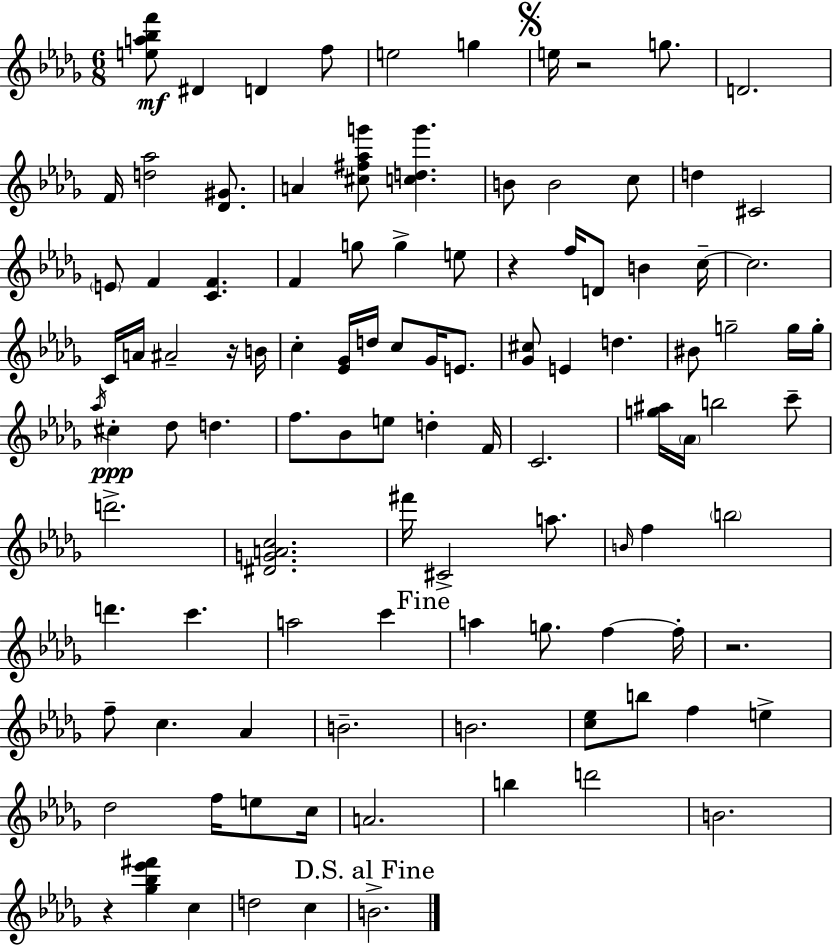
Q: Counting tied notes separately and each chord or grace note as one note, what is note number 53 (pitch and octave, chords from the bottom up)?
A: D5